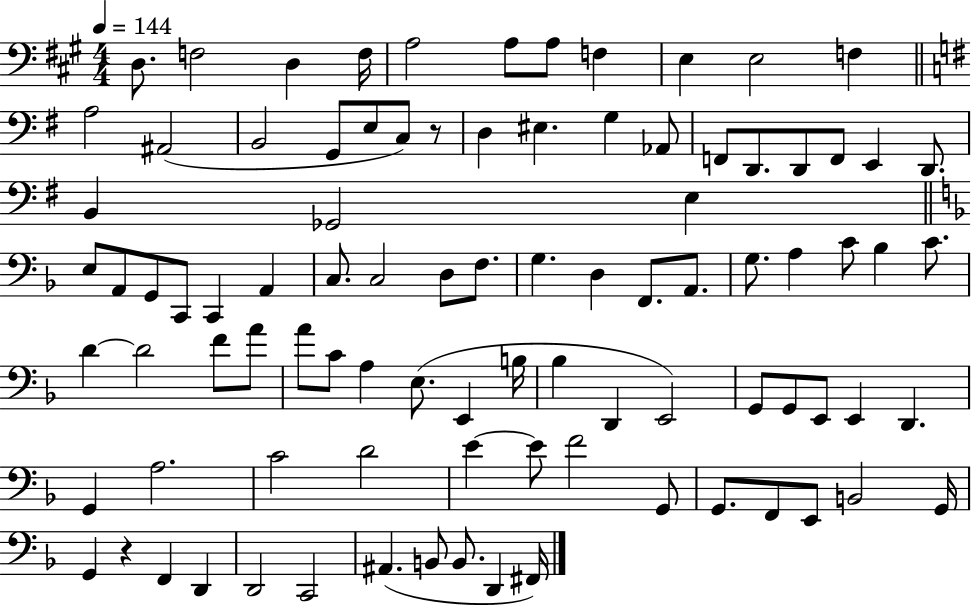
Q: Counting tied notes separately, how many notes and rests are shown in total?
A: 92